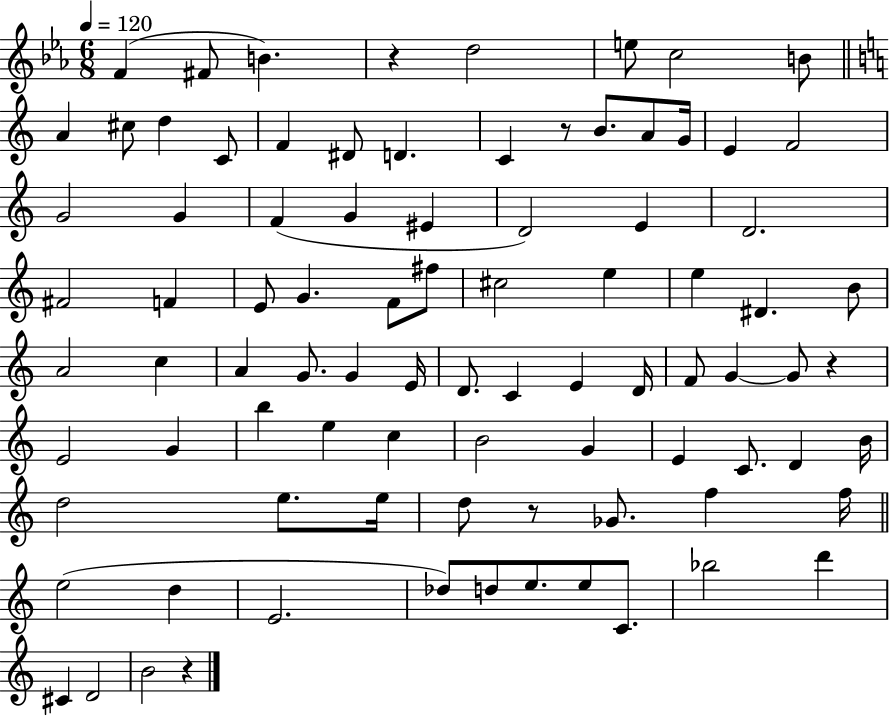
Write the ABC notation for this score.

X:1
T:
M:6/8
L:1/8
Q:1/4=120
K:Eb
(F2 ^F =B3) | z2 d4 | =e c4 =B ||
K:C
A2 ^c d2 =C | F2 ^D =D3 | C2 z B3/2 A G/2 | E2 F4 |
G4 G2 | (F2 G2 ^E2 | D4) E2 | D6 |
^F4 =F2 | E G3 F ^f | ^c4 e2 | e2 ^D3 B |
A4 c2 | A2 G3/2 G2 E/2 | D3/2 C2 E2 D/2 | F G2- G z2 |
E4 G2 | b2 e2 c2 | B4 G2 | E2 C3/2 D2 B/2 |
d4 e3/2 e/2 | d z _G3/2 f2 f/2 ||
K:Am
(e4 d2 | E6 | _d) =d e3/2 e C3/2 | _b4 d'2 |
^C2 D4 | B4 z2 |]